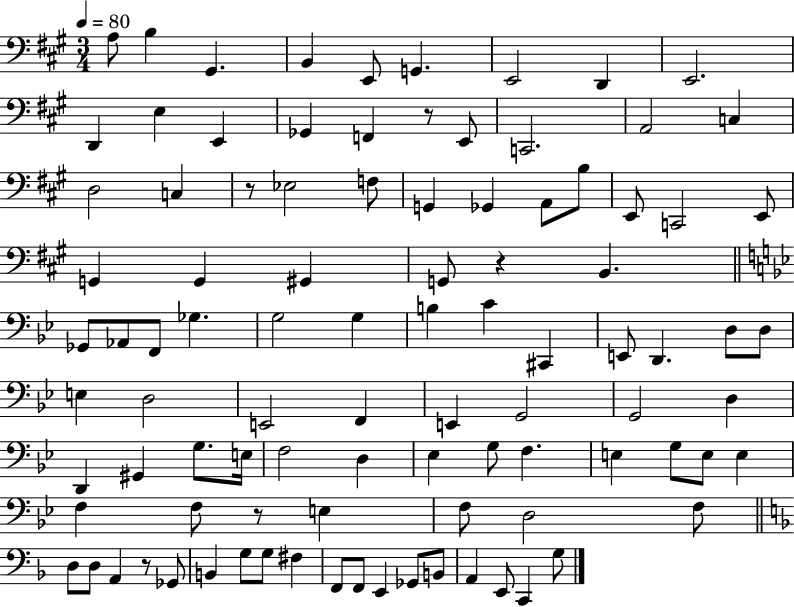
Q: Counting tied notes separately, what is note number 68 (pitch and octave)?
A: E3